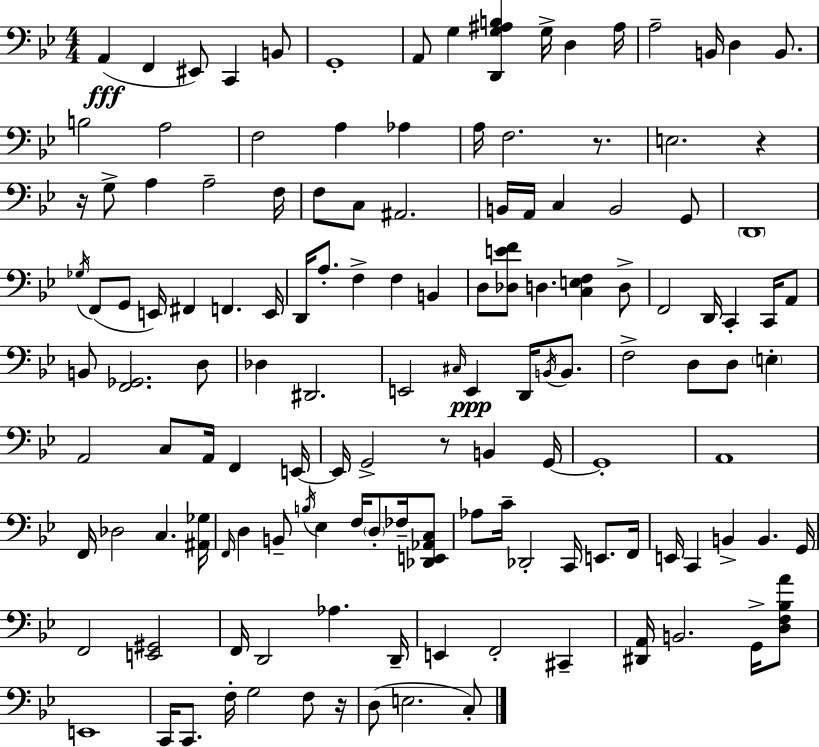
A2/q F2/q E#2/e C2/q B2/e G2/w A2/e G3/q [D2,G3,A#3,B3]/q G3/s D3/q A#3/s A3/h B2/s D3/q B2/e. B3/h A3/h F3/h A3/q Ab3/q A3/s F3/h. R/e. E3/h. R/q R/s G3/e A3/q A3/h F3/s F3/e C3/e A#2/h. B2/s A2/s C3/q B2/h G2/e D2/w {Gb3/s} F2/e G2/e E2/s F#2/q F2/q. E2/s D2/s A3/e. F3/q F3/q B2/q D3/e [Db3,E4,F4]/e D3/q. [C3,E3,F3]/q D3/e F2/h D2/s C2/q C2/s A2/e B2/e [F2,Gb2]/h. D3/e Db3/q D#2/h. E2/h {C#3/s} E2/q D2/s {B2/s} B2/e. F3/h D3/e D3/e E3/q A2/h C3/e A2/s F2/q E2/s E2/s G2/h R/e B2/q G2/s G2/w A2/w F2/s Db3/h C3/q. [A#2,Gb3]/s {F2/s} D3/q B2/e {B3/s} Eb3/q F3/s D3/e Fb3/s [Db2,E2,Ab2,C3]/e Ab3/e C4/s Db2/h C2/s E2/e. F2/s E2/s C2/q B2/q B2/q. G2/s F2/h [E2,G#2]/h F2/s D2/h Ab3/q. D2/s E2/q F2/h C#2/q [D#2,A2]/s B2/h. G2/s [D3,F3,Bb3,A4]/e E2/w C2/s C2/e. F3/s G3/h F3/e R/s D3/e E3/h. C3/e